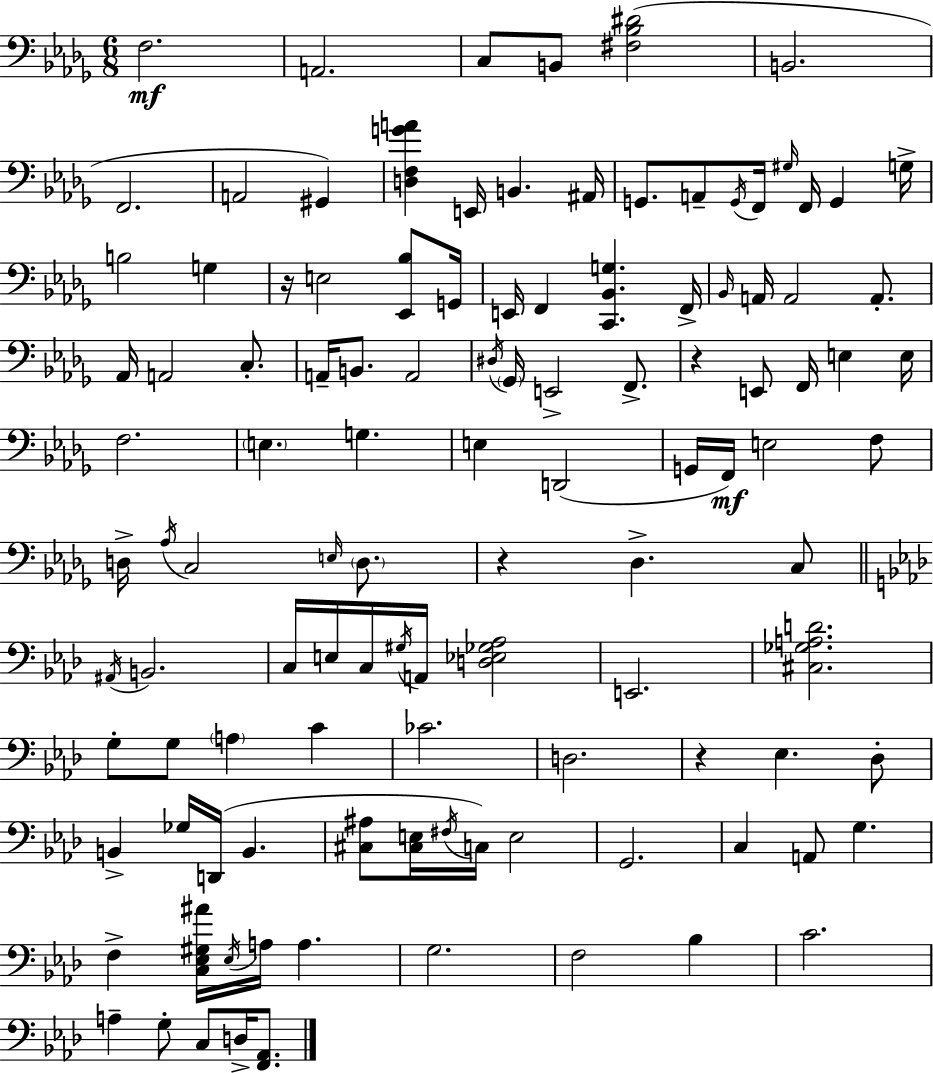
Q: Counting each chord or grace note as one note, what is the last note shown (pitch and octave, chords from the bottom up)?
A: [F2,Ab2]